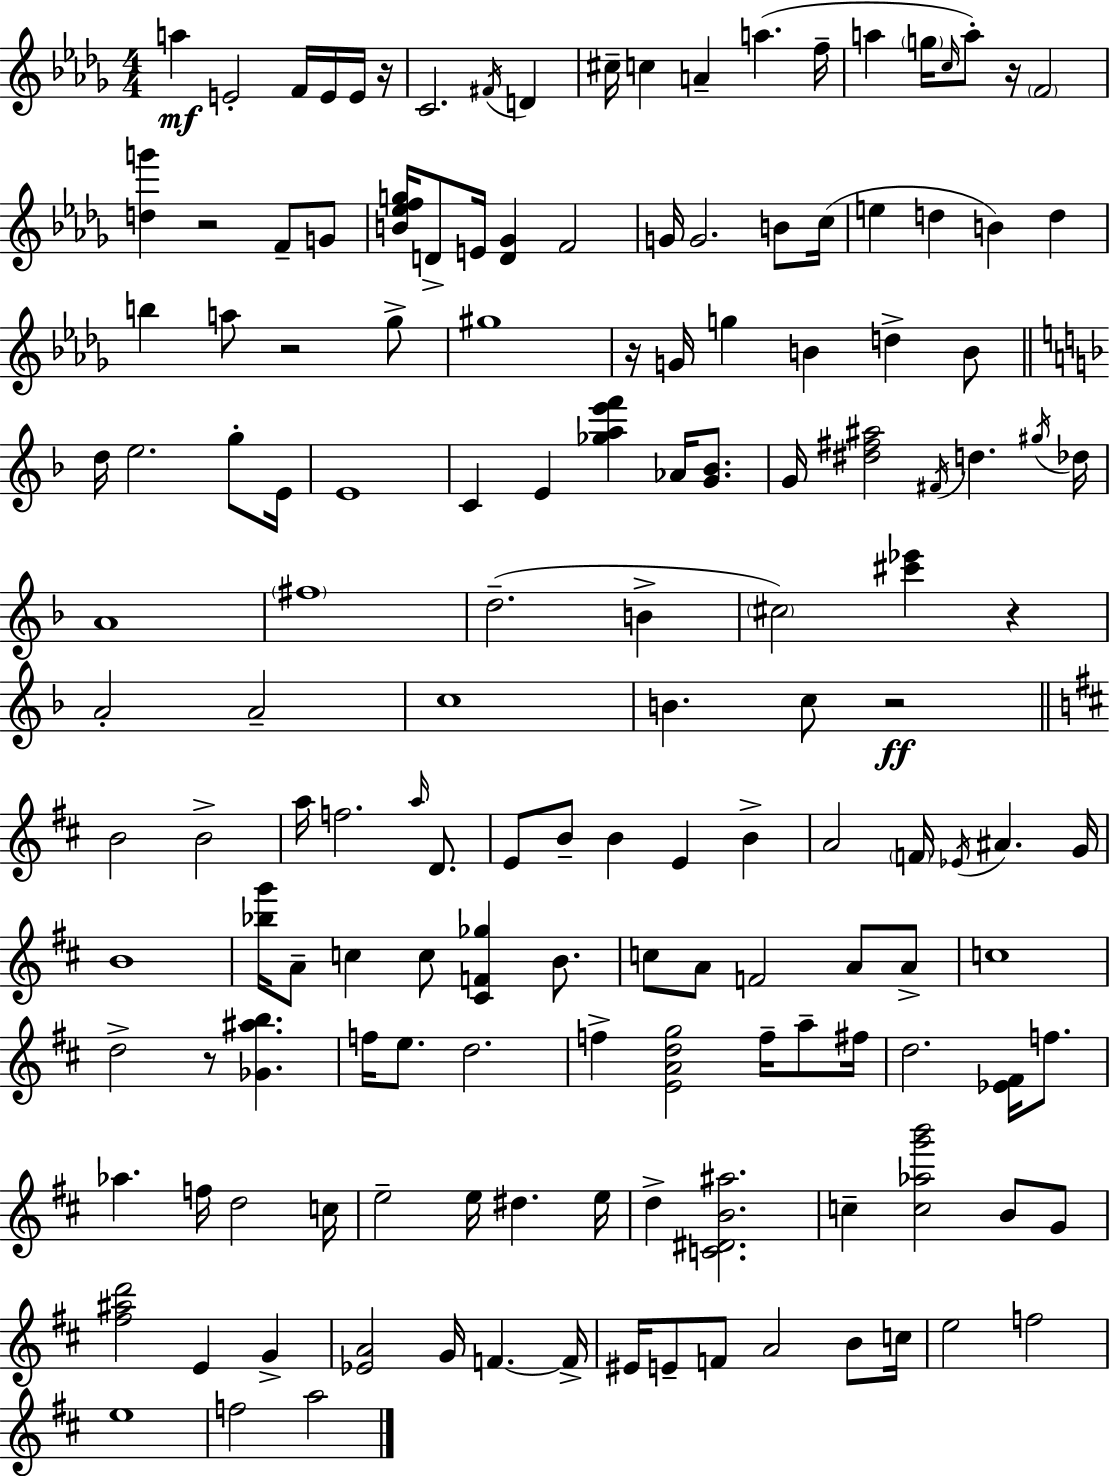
A5/q E4/h F4/s E4/s E4/s R/s C4/h. {F#4/s} D4/q C#5/s C5/q A4/q A5/q. F5/s A5/q G5/s {C5/s} A5/e R/s F4/h [D5,G6]/q R/h F4/e G4/e [B4,Eb5,F5,G5]/s D4/e E4/s [D4,Gb4]/q F4/h G4/s G4/h. B4/e C5/s E5/q D5/q B4/q D5/q B5/q A5/e R/h Gb5/e G#5/w R/s G4/s G5/q B4/q D5/q B4/e D5/s E5/h. G5/e E4/s E4/w C4/q E4/q [Gb5,A5,E6,F6]/q Ab4/s [G4,Bb4]/e. G4/s [D#5,F#5,A#5]/h {F#4/s} D5/q. {G#5/s} Db5/s A4/w F#5/w D5/h. B4/q C#5/h [C#6,Eb6]/q R/q A4/h A4/h C5/w B4/q. C5/e R/h B4/h B4/h A5/s F5/h. {A5/s} D4/e. E4/e B4/e B4/q E4/q B4/q A4/h F4/s {Eb4/s} A#4/q. G4/s B4/w [Bb5,G6]/s A4/e C5/q C5/e [C#4,F4,Gb5]/q B4/e. C5/e A4/e F4/h A4/e A4/e C5/w D5/h R/e [Gb4,A#5,B5]/q. F5/s E5/e. D5/h. F5/q [E4,A4,D5,G5]/h F5/s A5/e F#5/s D5/h. [Eb4,F#4]/s F5/e. Ab5/q. F5/s D5/h C5/s E5/h E5/s D#5/q. E5/s D5/q [C4,D#4,B4,A#5]/h. C5/q [C5,Ab5,G6,B6]/h B4/e G4/e [F#5,A#5,D6]/h E4/q G4/q [Eb4,A4]/h G4/s F4/q. F4/s E#4/s E4/e F4/e A4/h B4/e C5/s E5/h F5/h E5/w F5/h A5/h